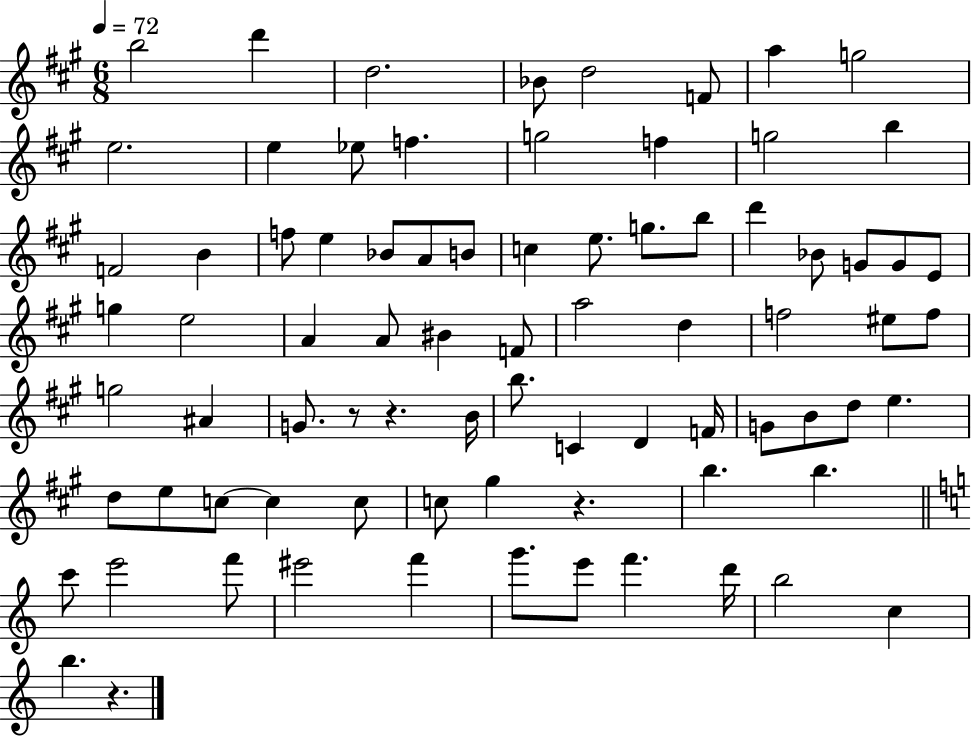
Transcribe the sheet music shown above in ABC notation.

X:1
T:
M:6/8
L:1/8
Q:1/4=72
K:A
b4 d'2 | d6 | _B d4 =F | a2 =g4 |
e6 | e2 _e =f3 | =g4 =f2 | =g4 b2 |
=F4 B2 | =f e2 _B A =B | =c2 e3/2 =g3/2 b | d'2 _B =G =G E |
=g2 e4 | A2 A ^B2 =F | a4 d2 | =f4 ^e =f |
=g4 ^A2 | =G3/2 z z3 B/2 | b3/2 =C2 D2 =F/2 | =G B d e3 |
d e =c- =c2 =c | =c g2 z3 | b3 b3 ||
K:C
c' e'4 f' | ^e'4 f'2 | g'3/2 e' f'3 d'/2 | b4 c2 |
b3 z3 |]